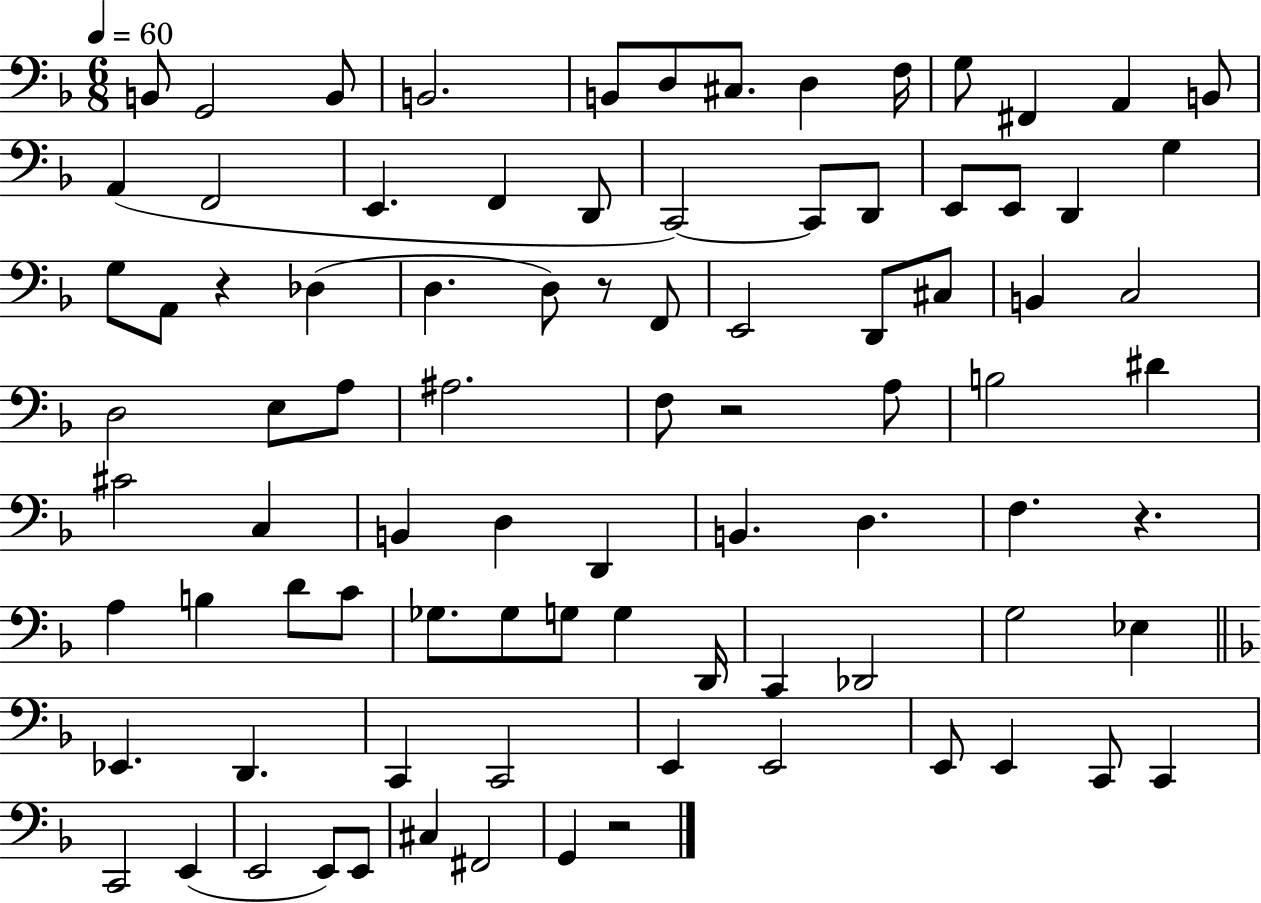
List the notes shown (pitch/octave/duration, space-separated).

B2/e G2/h B2/e B2/h. B2/e D3/e C#3/e. D3/q F3/s G3/e F#2/q A2/q B2/e A2/q F2/h E2/q. F2/q D2/e C2/h C2/e D2/e E2/e E2/e D2/q G3/q G3/e A2/e R/q Db3/q D3/q. D3/e R/e F2/e E2/h D2/e C#3/e B2/q C3/h D3/h E3/e A3/e A#3/h. F3/e R/h A3/e B3/h D#4/q C#4/h C3/q B2/q D3/q D2/q B2/q. D3/q. F3/q. R/q. A3/q B3/q D4/e C4/e Gb3/e. Gb3/e G3/e G3/q D2/s C2/q Db2/h G3/h Eb3/q Eb2/q. D2/q. C2/q C2/h E2/q E2/h E2/e E2/q C2/e C2/q C2/h E2/q E2/h E2/e E2/e C#3/q F#2/h G2/q R/h